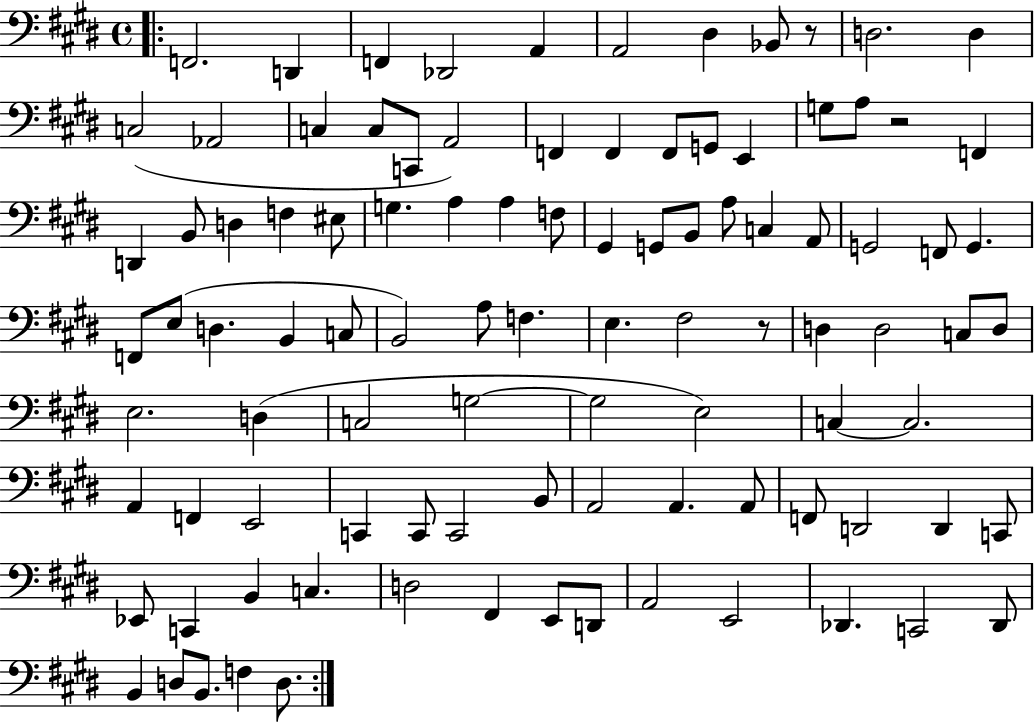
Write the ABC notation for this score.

X:1
T:
M:C
L:1/8
K:E clef=bass
|: =F,,6 =D,,2 | =F,,2 _D,,4 A,,2 | A,,4 D,2 _B,, z | =D,6 =D,2 |
(=C,4 _A,,4 | =C,2 =C, =C,, A,,4) | =F,,2 =F,,2 =F,, =G,, E,,2 | =G, A, z4 =F,,2 |
=D,,2 B,, =D,2 =F,2 ^E, | =G,3 A,2 A,2 =F, | G,,2 =G,, B,, A, =C,2 A,, | =G,,4 =F,, =G,,3 |
=F,, (E, =D,3 B,,2 =C, | B,,4) A, =F,3 | E,3 F,4 z | =D,2 =D,4 =C, =D, |
E,6 (=D,2 | =C,4 =G,4- | =G,4 E,4) | =C,2- =C,6 |
A,,2 =F,,2 E,,4 | =C,,2 =C,, =C,,4 B,, | A,,4 A,,3 A,, | =F,, =D,,4 =D,,2 =C,, |
_E,, =C,,2 B,,2 =C,3 | =D,4 F,,2 E,, =D,, | A,,4 E,,4 | _D,,3 =C,,4 _D,, |
B,,2 =D, B,,3/2 =F,2 =D,3/2 :|